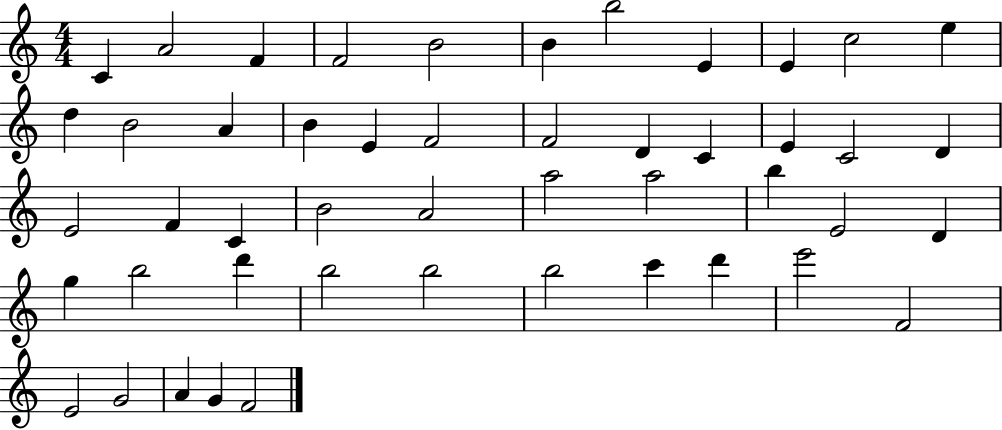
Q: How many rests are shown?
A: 0